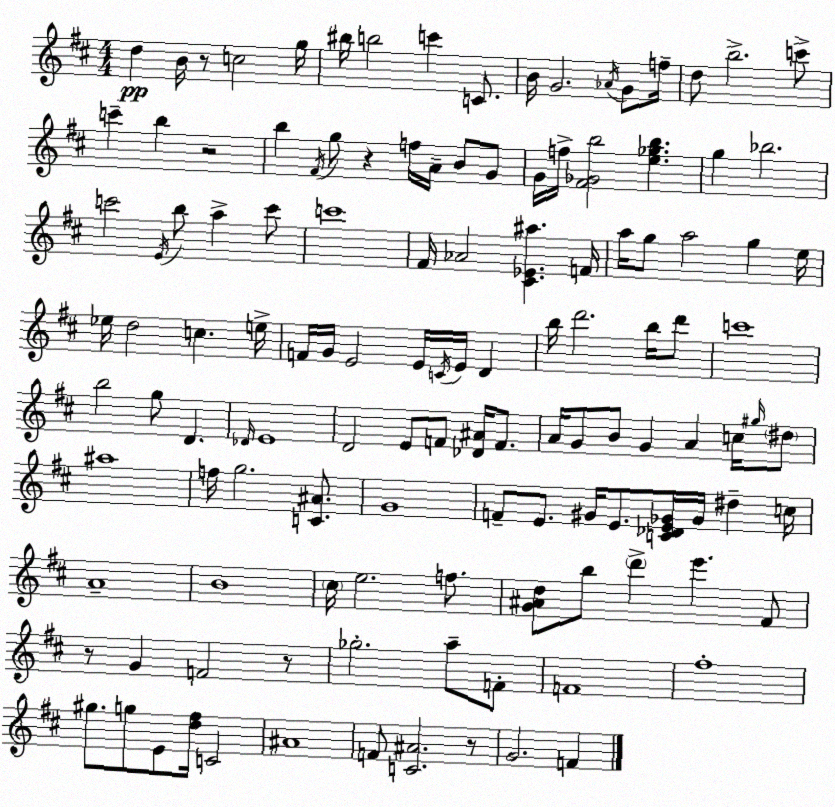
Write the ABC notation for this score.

X:1
T:
M:4/4
L:1/8
K:D
!pp!d2 B/2 z =c4 g/2 | ^b/2 =b4 =c'2 =C3/2 | B/2 G6 {/_A/2} G !tenuto!=f/2 | d !accent!b6 !accent!=c' |
!tenuto!=c'2 b2 z4 | b2 {/F/2} g z2 =f/2 !tenuto!A/2 B G | G/2 !accent!=f/2 [^F_Gb]4 [e_gb]3 | g2 _b6 |
=c'4 {/E/2} b !accent!a2 =c' | =c'8 | F/2 _A4 [C_E^a]3 =F/2 | a/2 g a4 g2 e/2 |
_e/2 d4 =c3 !accent!=e/2 | =F/2 G/2 E4 E/2 {/=C/2} E/2 D2 | b/2 d'6 b/2 d' | =c'8 |
b4 g D3 | {_D/2} E8 | D4 E =F [_D^A]/2 =F3/2 | A/2 G B G2 A2 =c/2 {^g/2} ^d |
^a8 | =f/2 g6 [=C^A]3/2 | G8 | !tenuto!=F E3/2 ^G/2 E3/2 [=C_DE_G]/2 _G/2 !tenuto!^d2 =c/2 |
!tenuto!A8 | B8 | c/2 e6 =f3/2 | [G^Ad] b !accent!d'2 e'3 F |
z G2 =F4 z | ._g6 !tenuto!a .=F | =F8 | .f8 |
^g3/2 =g E [df]/2 =C4 | ^A8 | =F [=C^A]6 z | G6 =F2 |]